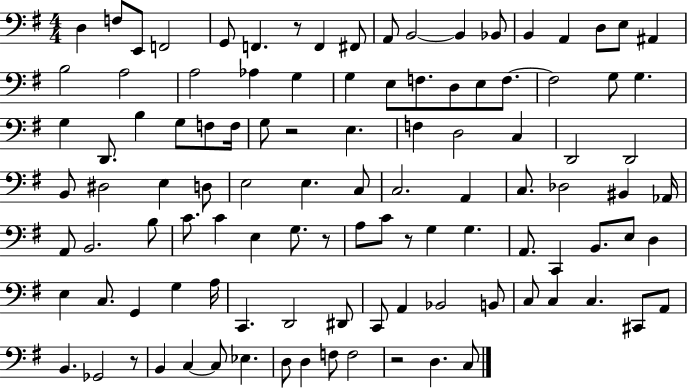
X:1
T:
M:4/4
L:1/8
K:G clef=bass
D,2 =F, E,, =F,,4 | G,, =F,,3 z =F,,2 ^F,, | A,, B,,4- B,,2 _B,, | B,,2 A,,2 D, E, ^A,,2 |
B,4 A,4 | A,4 _A,2 G,2 | G,2 E, =F,3/2 D, E, =F,3/2- | =F,4 G, G,3 |
G,2 D,,3/2 B,2 G, =F, =F,/2 | G, z4 E,3 | =F,2 D,4 C,2 | D,,4 D,,4 |
B,, ^D,4 E,2 =D, | E,4 E,3 C, | C,6 A,,2 | C,3/2 _D,4 ^B,,2 _A,,/2 |
A,, B,,6 B, | C3/2 C2 E,2 G,3/2 z | A, C z G,2 G,3 | A,,3/2 C,,2 B,,3/2 E, D,2 |
E,2 C,3/2 G,,2 G,2 A,/2 | C,,3 D,,4 ^D,, | C,, A,,2 _B,,4 =B,, | C, C,2 C,3 ^C,, A,, |
B,,3 _G,,4 z | B,,2 C,2- C, _E,3 | D, D,2 =F, =F,4 | z4 D,3 C, |]